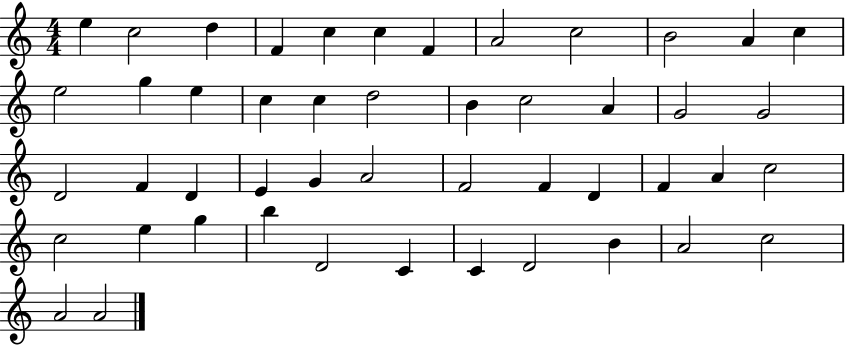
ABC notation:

X:1
T:
M:4/4
L:1/8
K:C
e2 c4 d2 | F2 c2 c2 F2 | A4 c4 | B4 A2 c2 |
e4 g2 e2 | c2 c2 d4 | B2 c4 A2 | G4 G4 |
D4 F2 D2 | E2 G2 A4 | F4 F2 D2 | F2 A2 c4 |
c4 e2 g2 | b2 D4 C2 | C2 D4 B2 | A4 c4 |
A4 A4 |]